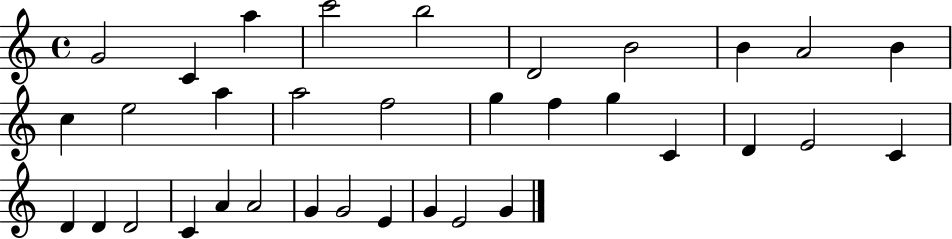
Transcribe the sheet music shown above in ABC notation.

X:1
T:
M:C
L:1/8
K:C
G4 C2 a2 | c'4 b4 | D4 B4 | B2 A4 B2 |
c2 e4 a2 | a4 f4 | g2 f2 g2 C2 | D2 E4 C2 |
D2 D2 D4 | C2 A2 A4 | G2 G4 E2 | G2 E4 G2 |]